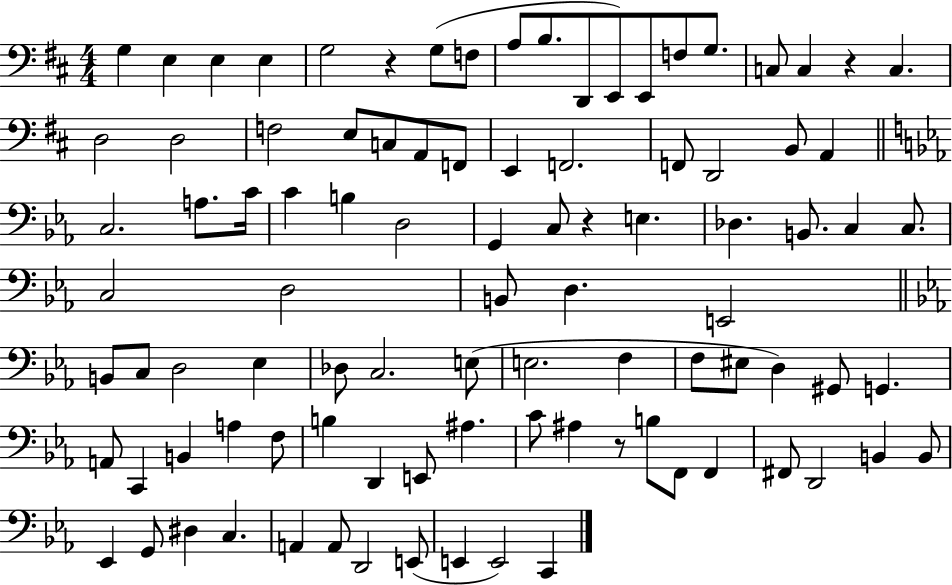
G3/q E3/q E3/q E3/q G3/h R/q G3/e F3/e A3/e B3/e. D2/e E2/e E2/e F3/e G3/e. C3/e C3/q R/q C3/q. D3/h D3/h F3/h E3/e C3/e A2/e F2/e E2/q F2/h. F2/e D2/h B2/e A2/q C3/h. A3/e. C4/s C4/q B3/q D3/h G2/q C3/e R/q E3/q. Db3/q. B2/e. C3/q C3/e. C3/h D3/h B2/e D3/q. E2/h B2/e C3/e D3/h Eb3/q Db3/e C3/h. E3/e E3/h. F3/q F3/e E#3/e D3/q G#2/e G2/q. A2/e C2/q B2/q A3/q F3/e B3/q D2/q E2/e A#3/q. C4/e A#3/q R/e B3/e F2/e F2/q F#2/e D2/h B2/q B2/e Eb2/q G2/e D#3/q C3/q. A2/q A2/e D2/h E2/e E2/q E2/h C2/q